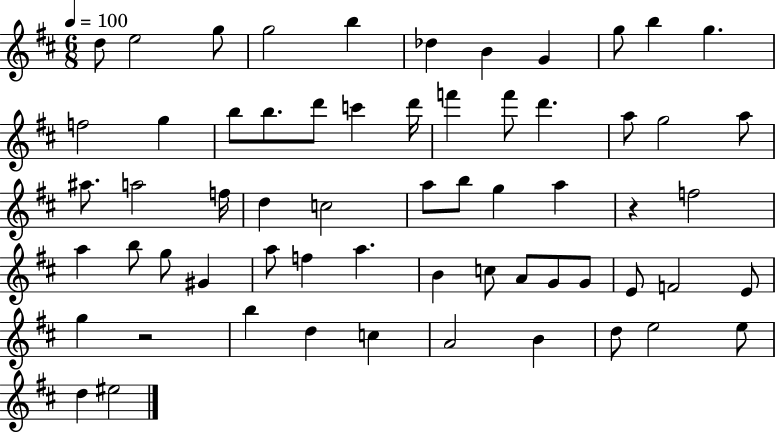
D5/e E5/h G5/e G5/h B5/q Db5/q B4/q G4/q G5/e B5/q G5/q. F5/h G5/q B5/e B5/e. D6/e C6/q D6/s F6/q F6/e D6/q. A5/e G5/h A5/e A#5/e. A5/h F5/s D5/q C5/h A5/e B5/e G5/q A5/q R/q F5/h A5/q B5/e G5/e G#4/q A5/e F5/q A5/q. B4/q C5/e A4/e G4/e G4/e E4/e F4/h E4/e G5/q R/h B5/q D5/q C5/q A4/h B4/q D5/e E5/h E5/e D5/q E#5/h